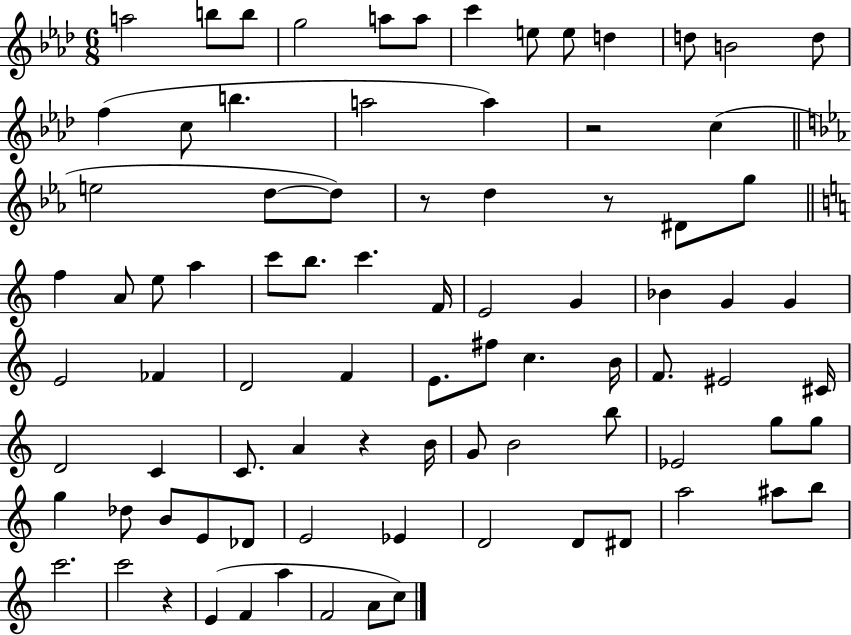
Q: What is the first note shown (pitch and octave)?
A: A5